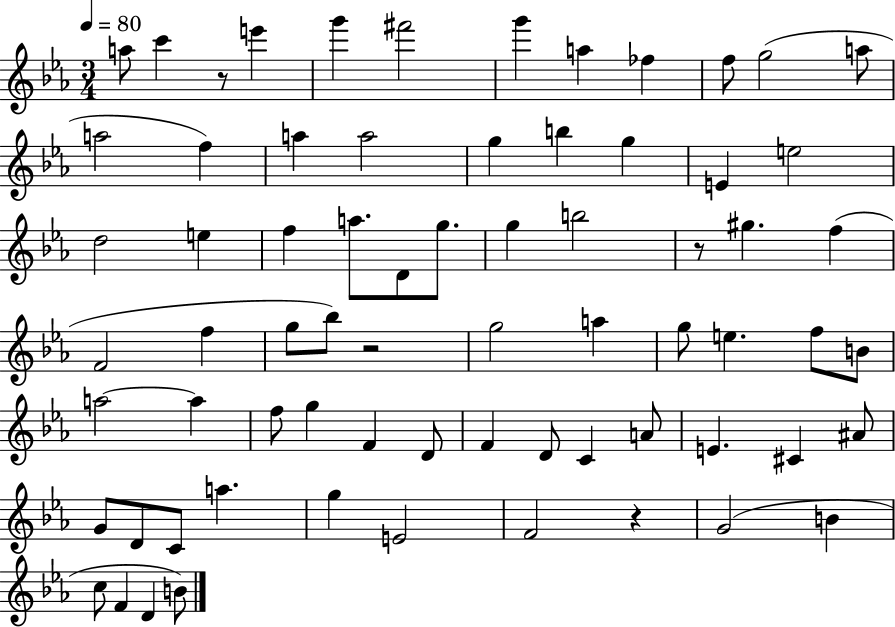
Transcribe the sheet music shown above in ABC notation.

X:1
T:
M:3/4
L:1/8
Q:1/4=80
K:Eb
=a c'2 z =e'2 | g'2 ^f'4 | g'2 =a2 _f2 | f (g4 =a |
=a4 f2) | =a2 =a4 | g2 =b2 g2 | =E2 =e4 |
d4 =e2 | f2 =a3/2 D g3/2 | g2 =b4 | z ^g3 (f2 |
F4 f2 | g b) z4 | g4 =a2 | g =e3 f =B |
=a4- =a2 | f g2 F2 D | F2 D C2 =A | =E3 ^C2 ^A |
G D C =a3 | g2 =E4 | F4 z2 | (G4 =B2 |
c F2 D2 =B) |]